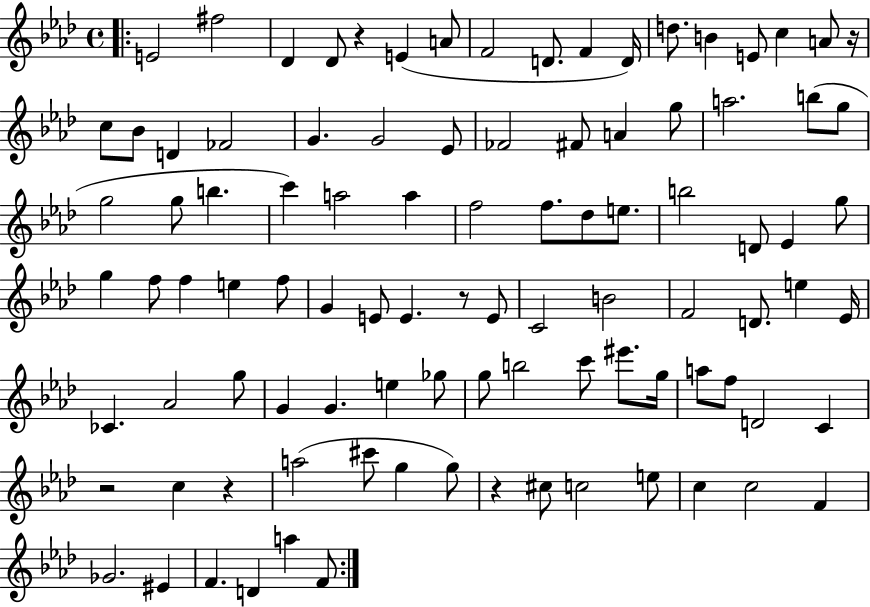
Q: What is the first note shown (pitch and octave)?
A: E4